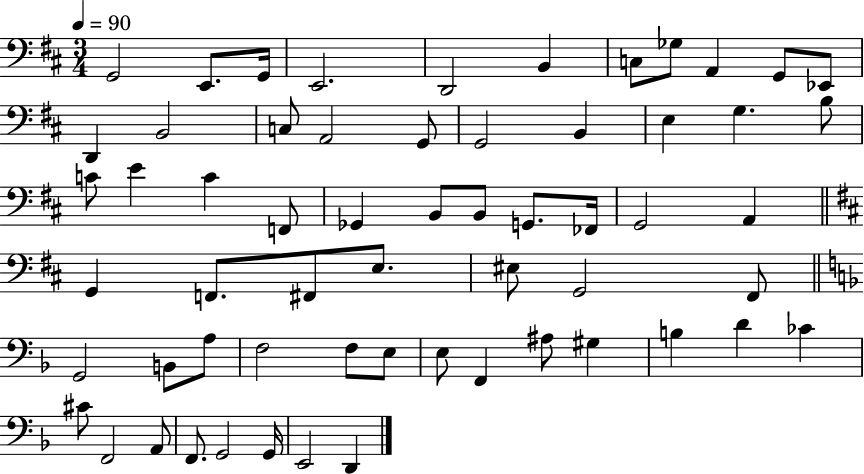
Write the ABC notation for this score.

X:1
T:
M:3/4
L:1/8
Q:1/4=90
K:D clef=bass
G,,4 E,,3/2 G,,/2 | E,,6 | D,,4 B,,2 | =C, _G, A,,2 =G,, _E,, |
D,,2 B,,4 | =C, A,,4 G,, | G,,4 B,,2 | E,2 G,3 B, |
=C E2 =C2 =F,, | _G,,2 B,, B,, =G,,3/2 _F,,/2 | G,,4 A,,2 ||
K:D clef=bass
G,,2 =F,,3/2 ^F,, E,3/2 | ^E, G,,4 F,, ||
K:Dm clef=bass
G,,4 =B,, A, | F,4 F, E, | E, F,,2 ^A, ^G,2 | =B,2 D2 _C2 |
^C F,,4 A,, | F,,3/2 G,,4 G,,/2 | E,,4 D,,2 |]